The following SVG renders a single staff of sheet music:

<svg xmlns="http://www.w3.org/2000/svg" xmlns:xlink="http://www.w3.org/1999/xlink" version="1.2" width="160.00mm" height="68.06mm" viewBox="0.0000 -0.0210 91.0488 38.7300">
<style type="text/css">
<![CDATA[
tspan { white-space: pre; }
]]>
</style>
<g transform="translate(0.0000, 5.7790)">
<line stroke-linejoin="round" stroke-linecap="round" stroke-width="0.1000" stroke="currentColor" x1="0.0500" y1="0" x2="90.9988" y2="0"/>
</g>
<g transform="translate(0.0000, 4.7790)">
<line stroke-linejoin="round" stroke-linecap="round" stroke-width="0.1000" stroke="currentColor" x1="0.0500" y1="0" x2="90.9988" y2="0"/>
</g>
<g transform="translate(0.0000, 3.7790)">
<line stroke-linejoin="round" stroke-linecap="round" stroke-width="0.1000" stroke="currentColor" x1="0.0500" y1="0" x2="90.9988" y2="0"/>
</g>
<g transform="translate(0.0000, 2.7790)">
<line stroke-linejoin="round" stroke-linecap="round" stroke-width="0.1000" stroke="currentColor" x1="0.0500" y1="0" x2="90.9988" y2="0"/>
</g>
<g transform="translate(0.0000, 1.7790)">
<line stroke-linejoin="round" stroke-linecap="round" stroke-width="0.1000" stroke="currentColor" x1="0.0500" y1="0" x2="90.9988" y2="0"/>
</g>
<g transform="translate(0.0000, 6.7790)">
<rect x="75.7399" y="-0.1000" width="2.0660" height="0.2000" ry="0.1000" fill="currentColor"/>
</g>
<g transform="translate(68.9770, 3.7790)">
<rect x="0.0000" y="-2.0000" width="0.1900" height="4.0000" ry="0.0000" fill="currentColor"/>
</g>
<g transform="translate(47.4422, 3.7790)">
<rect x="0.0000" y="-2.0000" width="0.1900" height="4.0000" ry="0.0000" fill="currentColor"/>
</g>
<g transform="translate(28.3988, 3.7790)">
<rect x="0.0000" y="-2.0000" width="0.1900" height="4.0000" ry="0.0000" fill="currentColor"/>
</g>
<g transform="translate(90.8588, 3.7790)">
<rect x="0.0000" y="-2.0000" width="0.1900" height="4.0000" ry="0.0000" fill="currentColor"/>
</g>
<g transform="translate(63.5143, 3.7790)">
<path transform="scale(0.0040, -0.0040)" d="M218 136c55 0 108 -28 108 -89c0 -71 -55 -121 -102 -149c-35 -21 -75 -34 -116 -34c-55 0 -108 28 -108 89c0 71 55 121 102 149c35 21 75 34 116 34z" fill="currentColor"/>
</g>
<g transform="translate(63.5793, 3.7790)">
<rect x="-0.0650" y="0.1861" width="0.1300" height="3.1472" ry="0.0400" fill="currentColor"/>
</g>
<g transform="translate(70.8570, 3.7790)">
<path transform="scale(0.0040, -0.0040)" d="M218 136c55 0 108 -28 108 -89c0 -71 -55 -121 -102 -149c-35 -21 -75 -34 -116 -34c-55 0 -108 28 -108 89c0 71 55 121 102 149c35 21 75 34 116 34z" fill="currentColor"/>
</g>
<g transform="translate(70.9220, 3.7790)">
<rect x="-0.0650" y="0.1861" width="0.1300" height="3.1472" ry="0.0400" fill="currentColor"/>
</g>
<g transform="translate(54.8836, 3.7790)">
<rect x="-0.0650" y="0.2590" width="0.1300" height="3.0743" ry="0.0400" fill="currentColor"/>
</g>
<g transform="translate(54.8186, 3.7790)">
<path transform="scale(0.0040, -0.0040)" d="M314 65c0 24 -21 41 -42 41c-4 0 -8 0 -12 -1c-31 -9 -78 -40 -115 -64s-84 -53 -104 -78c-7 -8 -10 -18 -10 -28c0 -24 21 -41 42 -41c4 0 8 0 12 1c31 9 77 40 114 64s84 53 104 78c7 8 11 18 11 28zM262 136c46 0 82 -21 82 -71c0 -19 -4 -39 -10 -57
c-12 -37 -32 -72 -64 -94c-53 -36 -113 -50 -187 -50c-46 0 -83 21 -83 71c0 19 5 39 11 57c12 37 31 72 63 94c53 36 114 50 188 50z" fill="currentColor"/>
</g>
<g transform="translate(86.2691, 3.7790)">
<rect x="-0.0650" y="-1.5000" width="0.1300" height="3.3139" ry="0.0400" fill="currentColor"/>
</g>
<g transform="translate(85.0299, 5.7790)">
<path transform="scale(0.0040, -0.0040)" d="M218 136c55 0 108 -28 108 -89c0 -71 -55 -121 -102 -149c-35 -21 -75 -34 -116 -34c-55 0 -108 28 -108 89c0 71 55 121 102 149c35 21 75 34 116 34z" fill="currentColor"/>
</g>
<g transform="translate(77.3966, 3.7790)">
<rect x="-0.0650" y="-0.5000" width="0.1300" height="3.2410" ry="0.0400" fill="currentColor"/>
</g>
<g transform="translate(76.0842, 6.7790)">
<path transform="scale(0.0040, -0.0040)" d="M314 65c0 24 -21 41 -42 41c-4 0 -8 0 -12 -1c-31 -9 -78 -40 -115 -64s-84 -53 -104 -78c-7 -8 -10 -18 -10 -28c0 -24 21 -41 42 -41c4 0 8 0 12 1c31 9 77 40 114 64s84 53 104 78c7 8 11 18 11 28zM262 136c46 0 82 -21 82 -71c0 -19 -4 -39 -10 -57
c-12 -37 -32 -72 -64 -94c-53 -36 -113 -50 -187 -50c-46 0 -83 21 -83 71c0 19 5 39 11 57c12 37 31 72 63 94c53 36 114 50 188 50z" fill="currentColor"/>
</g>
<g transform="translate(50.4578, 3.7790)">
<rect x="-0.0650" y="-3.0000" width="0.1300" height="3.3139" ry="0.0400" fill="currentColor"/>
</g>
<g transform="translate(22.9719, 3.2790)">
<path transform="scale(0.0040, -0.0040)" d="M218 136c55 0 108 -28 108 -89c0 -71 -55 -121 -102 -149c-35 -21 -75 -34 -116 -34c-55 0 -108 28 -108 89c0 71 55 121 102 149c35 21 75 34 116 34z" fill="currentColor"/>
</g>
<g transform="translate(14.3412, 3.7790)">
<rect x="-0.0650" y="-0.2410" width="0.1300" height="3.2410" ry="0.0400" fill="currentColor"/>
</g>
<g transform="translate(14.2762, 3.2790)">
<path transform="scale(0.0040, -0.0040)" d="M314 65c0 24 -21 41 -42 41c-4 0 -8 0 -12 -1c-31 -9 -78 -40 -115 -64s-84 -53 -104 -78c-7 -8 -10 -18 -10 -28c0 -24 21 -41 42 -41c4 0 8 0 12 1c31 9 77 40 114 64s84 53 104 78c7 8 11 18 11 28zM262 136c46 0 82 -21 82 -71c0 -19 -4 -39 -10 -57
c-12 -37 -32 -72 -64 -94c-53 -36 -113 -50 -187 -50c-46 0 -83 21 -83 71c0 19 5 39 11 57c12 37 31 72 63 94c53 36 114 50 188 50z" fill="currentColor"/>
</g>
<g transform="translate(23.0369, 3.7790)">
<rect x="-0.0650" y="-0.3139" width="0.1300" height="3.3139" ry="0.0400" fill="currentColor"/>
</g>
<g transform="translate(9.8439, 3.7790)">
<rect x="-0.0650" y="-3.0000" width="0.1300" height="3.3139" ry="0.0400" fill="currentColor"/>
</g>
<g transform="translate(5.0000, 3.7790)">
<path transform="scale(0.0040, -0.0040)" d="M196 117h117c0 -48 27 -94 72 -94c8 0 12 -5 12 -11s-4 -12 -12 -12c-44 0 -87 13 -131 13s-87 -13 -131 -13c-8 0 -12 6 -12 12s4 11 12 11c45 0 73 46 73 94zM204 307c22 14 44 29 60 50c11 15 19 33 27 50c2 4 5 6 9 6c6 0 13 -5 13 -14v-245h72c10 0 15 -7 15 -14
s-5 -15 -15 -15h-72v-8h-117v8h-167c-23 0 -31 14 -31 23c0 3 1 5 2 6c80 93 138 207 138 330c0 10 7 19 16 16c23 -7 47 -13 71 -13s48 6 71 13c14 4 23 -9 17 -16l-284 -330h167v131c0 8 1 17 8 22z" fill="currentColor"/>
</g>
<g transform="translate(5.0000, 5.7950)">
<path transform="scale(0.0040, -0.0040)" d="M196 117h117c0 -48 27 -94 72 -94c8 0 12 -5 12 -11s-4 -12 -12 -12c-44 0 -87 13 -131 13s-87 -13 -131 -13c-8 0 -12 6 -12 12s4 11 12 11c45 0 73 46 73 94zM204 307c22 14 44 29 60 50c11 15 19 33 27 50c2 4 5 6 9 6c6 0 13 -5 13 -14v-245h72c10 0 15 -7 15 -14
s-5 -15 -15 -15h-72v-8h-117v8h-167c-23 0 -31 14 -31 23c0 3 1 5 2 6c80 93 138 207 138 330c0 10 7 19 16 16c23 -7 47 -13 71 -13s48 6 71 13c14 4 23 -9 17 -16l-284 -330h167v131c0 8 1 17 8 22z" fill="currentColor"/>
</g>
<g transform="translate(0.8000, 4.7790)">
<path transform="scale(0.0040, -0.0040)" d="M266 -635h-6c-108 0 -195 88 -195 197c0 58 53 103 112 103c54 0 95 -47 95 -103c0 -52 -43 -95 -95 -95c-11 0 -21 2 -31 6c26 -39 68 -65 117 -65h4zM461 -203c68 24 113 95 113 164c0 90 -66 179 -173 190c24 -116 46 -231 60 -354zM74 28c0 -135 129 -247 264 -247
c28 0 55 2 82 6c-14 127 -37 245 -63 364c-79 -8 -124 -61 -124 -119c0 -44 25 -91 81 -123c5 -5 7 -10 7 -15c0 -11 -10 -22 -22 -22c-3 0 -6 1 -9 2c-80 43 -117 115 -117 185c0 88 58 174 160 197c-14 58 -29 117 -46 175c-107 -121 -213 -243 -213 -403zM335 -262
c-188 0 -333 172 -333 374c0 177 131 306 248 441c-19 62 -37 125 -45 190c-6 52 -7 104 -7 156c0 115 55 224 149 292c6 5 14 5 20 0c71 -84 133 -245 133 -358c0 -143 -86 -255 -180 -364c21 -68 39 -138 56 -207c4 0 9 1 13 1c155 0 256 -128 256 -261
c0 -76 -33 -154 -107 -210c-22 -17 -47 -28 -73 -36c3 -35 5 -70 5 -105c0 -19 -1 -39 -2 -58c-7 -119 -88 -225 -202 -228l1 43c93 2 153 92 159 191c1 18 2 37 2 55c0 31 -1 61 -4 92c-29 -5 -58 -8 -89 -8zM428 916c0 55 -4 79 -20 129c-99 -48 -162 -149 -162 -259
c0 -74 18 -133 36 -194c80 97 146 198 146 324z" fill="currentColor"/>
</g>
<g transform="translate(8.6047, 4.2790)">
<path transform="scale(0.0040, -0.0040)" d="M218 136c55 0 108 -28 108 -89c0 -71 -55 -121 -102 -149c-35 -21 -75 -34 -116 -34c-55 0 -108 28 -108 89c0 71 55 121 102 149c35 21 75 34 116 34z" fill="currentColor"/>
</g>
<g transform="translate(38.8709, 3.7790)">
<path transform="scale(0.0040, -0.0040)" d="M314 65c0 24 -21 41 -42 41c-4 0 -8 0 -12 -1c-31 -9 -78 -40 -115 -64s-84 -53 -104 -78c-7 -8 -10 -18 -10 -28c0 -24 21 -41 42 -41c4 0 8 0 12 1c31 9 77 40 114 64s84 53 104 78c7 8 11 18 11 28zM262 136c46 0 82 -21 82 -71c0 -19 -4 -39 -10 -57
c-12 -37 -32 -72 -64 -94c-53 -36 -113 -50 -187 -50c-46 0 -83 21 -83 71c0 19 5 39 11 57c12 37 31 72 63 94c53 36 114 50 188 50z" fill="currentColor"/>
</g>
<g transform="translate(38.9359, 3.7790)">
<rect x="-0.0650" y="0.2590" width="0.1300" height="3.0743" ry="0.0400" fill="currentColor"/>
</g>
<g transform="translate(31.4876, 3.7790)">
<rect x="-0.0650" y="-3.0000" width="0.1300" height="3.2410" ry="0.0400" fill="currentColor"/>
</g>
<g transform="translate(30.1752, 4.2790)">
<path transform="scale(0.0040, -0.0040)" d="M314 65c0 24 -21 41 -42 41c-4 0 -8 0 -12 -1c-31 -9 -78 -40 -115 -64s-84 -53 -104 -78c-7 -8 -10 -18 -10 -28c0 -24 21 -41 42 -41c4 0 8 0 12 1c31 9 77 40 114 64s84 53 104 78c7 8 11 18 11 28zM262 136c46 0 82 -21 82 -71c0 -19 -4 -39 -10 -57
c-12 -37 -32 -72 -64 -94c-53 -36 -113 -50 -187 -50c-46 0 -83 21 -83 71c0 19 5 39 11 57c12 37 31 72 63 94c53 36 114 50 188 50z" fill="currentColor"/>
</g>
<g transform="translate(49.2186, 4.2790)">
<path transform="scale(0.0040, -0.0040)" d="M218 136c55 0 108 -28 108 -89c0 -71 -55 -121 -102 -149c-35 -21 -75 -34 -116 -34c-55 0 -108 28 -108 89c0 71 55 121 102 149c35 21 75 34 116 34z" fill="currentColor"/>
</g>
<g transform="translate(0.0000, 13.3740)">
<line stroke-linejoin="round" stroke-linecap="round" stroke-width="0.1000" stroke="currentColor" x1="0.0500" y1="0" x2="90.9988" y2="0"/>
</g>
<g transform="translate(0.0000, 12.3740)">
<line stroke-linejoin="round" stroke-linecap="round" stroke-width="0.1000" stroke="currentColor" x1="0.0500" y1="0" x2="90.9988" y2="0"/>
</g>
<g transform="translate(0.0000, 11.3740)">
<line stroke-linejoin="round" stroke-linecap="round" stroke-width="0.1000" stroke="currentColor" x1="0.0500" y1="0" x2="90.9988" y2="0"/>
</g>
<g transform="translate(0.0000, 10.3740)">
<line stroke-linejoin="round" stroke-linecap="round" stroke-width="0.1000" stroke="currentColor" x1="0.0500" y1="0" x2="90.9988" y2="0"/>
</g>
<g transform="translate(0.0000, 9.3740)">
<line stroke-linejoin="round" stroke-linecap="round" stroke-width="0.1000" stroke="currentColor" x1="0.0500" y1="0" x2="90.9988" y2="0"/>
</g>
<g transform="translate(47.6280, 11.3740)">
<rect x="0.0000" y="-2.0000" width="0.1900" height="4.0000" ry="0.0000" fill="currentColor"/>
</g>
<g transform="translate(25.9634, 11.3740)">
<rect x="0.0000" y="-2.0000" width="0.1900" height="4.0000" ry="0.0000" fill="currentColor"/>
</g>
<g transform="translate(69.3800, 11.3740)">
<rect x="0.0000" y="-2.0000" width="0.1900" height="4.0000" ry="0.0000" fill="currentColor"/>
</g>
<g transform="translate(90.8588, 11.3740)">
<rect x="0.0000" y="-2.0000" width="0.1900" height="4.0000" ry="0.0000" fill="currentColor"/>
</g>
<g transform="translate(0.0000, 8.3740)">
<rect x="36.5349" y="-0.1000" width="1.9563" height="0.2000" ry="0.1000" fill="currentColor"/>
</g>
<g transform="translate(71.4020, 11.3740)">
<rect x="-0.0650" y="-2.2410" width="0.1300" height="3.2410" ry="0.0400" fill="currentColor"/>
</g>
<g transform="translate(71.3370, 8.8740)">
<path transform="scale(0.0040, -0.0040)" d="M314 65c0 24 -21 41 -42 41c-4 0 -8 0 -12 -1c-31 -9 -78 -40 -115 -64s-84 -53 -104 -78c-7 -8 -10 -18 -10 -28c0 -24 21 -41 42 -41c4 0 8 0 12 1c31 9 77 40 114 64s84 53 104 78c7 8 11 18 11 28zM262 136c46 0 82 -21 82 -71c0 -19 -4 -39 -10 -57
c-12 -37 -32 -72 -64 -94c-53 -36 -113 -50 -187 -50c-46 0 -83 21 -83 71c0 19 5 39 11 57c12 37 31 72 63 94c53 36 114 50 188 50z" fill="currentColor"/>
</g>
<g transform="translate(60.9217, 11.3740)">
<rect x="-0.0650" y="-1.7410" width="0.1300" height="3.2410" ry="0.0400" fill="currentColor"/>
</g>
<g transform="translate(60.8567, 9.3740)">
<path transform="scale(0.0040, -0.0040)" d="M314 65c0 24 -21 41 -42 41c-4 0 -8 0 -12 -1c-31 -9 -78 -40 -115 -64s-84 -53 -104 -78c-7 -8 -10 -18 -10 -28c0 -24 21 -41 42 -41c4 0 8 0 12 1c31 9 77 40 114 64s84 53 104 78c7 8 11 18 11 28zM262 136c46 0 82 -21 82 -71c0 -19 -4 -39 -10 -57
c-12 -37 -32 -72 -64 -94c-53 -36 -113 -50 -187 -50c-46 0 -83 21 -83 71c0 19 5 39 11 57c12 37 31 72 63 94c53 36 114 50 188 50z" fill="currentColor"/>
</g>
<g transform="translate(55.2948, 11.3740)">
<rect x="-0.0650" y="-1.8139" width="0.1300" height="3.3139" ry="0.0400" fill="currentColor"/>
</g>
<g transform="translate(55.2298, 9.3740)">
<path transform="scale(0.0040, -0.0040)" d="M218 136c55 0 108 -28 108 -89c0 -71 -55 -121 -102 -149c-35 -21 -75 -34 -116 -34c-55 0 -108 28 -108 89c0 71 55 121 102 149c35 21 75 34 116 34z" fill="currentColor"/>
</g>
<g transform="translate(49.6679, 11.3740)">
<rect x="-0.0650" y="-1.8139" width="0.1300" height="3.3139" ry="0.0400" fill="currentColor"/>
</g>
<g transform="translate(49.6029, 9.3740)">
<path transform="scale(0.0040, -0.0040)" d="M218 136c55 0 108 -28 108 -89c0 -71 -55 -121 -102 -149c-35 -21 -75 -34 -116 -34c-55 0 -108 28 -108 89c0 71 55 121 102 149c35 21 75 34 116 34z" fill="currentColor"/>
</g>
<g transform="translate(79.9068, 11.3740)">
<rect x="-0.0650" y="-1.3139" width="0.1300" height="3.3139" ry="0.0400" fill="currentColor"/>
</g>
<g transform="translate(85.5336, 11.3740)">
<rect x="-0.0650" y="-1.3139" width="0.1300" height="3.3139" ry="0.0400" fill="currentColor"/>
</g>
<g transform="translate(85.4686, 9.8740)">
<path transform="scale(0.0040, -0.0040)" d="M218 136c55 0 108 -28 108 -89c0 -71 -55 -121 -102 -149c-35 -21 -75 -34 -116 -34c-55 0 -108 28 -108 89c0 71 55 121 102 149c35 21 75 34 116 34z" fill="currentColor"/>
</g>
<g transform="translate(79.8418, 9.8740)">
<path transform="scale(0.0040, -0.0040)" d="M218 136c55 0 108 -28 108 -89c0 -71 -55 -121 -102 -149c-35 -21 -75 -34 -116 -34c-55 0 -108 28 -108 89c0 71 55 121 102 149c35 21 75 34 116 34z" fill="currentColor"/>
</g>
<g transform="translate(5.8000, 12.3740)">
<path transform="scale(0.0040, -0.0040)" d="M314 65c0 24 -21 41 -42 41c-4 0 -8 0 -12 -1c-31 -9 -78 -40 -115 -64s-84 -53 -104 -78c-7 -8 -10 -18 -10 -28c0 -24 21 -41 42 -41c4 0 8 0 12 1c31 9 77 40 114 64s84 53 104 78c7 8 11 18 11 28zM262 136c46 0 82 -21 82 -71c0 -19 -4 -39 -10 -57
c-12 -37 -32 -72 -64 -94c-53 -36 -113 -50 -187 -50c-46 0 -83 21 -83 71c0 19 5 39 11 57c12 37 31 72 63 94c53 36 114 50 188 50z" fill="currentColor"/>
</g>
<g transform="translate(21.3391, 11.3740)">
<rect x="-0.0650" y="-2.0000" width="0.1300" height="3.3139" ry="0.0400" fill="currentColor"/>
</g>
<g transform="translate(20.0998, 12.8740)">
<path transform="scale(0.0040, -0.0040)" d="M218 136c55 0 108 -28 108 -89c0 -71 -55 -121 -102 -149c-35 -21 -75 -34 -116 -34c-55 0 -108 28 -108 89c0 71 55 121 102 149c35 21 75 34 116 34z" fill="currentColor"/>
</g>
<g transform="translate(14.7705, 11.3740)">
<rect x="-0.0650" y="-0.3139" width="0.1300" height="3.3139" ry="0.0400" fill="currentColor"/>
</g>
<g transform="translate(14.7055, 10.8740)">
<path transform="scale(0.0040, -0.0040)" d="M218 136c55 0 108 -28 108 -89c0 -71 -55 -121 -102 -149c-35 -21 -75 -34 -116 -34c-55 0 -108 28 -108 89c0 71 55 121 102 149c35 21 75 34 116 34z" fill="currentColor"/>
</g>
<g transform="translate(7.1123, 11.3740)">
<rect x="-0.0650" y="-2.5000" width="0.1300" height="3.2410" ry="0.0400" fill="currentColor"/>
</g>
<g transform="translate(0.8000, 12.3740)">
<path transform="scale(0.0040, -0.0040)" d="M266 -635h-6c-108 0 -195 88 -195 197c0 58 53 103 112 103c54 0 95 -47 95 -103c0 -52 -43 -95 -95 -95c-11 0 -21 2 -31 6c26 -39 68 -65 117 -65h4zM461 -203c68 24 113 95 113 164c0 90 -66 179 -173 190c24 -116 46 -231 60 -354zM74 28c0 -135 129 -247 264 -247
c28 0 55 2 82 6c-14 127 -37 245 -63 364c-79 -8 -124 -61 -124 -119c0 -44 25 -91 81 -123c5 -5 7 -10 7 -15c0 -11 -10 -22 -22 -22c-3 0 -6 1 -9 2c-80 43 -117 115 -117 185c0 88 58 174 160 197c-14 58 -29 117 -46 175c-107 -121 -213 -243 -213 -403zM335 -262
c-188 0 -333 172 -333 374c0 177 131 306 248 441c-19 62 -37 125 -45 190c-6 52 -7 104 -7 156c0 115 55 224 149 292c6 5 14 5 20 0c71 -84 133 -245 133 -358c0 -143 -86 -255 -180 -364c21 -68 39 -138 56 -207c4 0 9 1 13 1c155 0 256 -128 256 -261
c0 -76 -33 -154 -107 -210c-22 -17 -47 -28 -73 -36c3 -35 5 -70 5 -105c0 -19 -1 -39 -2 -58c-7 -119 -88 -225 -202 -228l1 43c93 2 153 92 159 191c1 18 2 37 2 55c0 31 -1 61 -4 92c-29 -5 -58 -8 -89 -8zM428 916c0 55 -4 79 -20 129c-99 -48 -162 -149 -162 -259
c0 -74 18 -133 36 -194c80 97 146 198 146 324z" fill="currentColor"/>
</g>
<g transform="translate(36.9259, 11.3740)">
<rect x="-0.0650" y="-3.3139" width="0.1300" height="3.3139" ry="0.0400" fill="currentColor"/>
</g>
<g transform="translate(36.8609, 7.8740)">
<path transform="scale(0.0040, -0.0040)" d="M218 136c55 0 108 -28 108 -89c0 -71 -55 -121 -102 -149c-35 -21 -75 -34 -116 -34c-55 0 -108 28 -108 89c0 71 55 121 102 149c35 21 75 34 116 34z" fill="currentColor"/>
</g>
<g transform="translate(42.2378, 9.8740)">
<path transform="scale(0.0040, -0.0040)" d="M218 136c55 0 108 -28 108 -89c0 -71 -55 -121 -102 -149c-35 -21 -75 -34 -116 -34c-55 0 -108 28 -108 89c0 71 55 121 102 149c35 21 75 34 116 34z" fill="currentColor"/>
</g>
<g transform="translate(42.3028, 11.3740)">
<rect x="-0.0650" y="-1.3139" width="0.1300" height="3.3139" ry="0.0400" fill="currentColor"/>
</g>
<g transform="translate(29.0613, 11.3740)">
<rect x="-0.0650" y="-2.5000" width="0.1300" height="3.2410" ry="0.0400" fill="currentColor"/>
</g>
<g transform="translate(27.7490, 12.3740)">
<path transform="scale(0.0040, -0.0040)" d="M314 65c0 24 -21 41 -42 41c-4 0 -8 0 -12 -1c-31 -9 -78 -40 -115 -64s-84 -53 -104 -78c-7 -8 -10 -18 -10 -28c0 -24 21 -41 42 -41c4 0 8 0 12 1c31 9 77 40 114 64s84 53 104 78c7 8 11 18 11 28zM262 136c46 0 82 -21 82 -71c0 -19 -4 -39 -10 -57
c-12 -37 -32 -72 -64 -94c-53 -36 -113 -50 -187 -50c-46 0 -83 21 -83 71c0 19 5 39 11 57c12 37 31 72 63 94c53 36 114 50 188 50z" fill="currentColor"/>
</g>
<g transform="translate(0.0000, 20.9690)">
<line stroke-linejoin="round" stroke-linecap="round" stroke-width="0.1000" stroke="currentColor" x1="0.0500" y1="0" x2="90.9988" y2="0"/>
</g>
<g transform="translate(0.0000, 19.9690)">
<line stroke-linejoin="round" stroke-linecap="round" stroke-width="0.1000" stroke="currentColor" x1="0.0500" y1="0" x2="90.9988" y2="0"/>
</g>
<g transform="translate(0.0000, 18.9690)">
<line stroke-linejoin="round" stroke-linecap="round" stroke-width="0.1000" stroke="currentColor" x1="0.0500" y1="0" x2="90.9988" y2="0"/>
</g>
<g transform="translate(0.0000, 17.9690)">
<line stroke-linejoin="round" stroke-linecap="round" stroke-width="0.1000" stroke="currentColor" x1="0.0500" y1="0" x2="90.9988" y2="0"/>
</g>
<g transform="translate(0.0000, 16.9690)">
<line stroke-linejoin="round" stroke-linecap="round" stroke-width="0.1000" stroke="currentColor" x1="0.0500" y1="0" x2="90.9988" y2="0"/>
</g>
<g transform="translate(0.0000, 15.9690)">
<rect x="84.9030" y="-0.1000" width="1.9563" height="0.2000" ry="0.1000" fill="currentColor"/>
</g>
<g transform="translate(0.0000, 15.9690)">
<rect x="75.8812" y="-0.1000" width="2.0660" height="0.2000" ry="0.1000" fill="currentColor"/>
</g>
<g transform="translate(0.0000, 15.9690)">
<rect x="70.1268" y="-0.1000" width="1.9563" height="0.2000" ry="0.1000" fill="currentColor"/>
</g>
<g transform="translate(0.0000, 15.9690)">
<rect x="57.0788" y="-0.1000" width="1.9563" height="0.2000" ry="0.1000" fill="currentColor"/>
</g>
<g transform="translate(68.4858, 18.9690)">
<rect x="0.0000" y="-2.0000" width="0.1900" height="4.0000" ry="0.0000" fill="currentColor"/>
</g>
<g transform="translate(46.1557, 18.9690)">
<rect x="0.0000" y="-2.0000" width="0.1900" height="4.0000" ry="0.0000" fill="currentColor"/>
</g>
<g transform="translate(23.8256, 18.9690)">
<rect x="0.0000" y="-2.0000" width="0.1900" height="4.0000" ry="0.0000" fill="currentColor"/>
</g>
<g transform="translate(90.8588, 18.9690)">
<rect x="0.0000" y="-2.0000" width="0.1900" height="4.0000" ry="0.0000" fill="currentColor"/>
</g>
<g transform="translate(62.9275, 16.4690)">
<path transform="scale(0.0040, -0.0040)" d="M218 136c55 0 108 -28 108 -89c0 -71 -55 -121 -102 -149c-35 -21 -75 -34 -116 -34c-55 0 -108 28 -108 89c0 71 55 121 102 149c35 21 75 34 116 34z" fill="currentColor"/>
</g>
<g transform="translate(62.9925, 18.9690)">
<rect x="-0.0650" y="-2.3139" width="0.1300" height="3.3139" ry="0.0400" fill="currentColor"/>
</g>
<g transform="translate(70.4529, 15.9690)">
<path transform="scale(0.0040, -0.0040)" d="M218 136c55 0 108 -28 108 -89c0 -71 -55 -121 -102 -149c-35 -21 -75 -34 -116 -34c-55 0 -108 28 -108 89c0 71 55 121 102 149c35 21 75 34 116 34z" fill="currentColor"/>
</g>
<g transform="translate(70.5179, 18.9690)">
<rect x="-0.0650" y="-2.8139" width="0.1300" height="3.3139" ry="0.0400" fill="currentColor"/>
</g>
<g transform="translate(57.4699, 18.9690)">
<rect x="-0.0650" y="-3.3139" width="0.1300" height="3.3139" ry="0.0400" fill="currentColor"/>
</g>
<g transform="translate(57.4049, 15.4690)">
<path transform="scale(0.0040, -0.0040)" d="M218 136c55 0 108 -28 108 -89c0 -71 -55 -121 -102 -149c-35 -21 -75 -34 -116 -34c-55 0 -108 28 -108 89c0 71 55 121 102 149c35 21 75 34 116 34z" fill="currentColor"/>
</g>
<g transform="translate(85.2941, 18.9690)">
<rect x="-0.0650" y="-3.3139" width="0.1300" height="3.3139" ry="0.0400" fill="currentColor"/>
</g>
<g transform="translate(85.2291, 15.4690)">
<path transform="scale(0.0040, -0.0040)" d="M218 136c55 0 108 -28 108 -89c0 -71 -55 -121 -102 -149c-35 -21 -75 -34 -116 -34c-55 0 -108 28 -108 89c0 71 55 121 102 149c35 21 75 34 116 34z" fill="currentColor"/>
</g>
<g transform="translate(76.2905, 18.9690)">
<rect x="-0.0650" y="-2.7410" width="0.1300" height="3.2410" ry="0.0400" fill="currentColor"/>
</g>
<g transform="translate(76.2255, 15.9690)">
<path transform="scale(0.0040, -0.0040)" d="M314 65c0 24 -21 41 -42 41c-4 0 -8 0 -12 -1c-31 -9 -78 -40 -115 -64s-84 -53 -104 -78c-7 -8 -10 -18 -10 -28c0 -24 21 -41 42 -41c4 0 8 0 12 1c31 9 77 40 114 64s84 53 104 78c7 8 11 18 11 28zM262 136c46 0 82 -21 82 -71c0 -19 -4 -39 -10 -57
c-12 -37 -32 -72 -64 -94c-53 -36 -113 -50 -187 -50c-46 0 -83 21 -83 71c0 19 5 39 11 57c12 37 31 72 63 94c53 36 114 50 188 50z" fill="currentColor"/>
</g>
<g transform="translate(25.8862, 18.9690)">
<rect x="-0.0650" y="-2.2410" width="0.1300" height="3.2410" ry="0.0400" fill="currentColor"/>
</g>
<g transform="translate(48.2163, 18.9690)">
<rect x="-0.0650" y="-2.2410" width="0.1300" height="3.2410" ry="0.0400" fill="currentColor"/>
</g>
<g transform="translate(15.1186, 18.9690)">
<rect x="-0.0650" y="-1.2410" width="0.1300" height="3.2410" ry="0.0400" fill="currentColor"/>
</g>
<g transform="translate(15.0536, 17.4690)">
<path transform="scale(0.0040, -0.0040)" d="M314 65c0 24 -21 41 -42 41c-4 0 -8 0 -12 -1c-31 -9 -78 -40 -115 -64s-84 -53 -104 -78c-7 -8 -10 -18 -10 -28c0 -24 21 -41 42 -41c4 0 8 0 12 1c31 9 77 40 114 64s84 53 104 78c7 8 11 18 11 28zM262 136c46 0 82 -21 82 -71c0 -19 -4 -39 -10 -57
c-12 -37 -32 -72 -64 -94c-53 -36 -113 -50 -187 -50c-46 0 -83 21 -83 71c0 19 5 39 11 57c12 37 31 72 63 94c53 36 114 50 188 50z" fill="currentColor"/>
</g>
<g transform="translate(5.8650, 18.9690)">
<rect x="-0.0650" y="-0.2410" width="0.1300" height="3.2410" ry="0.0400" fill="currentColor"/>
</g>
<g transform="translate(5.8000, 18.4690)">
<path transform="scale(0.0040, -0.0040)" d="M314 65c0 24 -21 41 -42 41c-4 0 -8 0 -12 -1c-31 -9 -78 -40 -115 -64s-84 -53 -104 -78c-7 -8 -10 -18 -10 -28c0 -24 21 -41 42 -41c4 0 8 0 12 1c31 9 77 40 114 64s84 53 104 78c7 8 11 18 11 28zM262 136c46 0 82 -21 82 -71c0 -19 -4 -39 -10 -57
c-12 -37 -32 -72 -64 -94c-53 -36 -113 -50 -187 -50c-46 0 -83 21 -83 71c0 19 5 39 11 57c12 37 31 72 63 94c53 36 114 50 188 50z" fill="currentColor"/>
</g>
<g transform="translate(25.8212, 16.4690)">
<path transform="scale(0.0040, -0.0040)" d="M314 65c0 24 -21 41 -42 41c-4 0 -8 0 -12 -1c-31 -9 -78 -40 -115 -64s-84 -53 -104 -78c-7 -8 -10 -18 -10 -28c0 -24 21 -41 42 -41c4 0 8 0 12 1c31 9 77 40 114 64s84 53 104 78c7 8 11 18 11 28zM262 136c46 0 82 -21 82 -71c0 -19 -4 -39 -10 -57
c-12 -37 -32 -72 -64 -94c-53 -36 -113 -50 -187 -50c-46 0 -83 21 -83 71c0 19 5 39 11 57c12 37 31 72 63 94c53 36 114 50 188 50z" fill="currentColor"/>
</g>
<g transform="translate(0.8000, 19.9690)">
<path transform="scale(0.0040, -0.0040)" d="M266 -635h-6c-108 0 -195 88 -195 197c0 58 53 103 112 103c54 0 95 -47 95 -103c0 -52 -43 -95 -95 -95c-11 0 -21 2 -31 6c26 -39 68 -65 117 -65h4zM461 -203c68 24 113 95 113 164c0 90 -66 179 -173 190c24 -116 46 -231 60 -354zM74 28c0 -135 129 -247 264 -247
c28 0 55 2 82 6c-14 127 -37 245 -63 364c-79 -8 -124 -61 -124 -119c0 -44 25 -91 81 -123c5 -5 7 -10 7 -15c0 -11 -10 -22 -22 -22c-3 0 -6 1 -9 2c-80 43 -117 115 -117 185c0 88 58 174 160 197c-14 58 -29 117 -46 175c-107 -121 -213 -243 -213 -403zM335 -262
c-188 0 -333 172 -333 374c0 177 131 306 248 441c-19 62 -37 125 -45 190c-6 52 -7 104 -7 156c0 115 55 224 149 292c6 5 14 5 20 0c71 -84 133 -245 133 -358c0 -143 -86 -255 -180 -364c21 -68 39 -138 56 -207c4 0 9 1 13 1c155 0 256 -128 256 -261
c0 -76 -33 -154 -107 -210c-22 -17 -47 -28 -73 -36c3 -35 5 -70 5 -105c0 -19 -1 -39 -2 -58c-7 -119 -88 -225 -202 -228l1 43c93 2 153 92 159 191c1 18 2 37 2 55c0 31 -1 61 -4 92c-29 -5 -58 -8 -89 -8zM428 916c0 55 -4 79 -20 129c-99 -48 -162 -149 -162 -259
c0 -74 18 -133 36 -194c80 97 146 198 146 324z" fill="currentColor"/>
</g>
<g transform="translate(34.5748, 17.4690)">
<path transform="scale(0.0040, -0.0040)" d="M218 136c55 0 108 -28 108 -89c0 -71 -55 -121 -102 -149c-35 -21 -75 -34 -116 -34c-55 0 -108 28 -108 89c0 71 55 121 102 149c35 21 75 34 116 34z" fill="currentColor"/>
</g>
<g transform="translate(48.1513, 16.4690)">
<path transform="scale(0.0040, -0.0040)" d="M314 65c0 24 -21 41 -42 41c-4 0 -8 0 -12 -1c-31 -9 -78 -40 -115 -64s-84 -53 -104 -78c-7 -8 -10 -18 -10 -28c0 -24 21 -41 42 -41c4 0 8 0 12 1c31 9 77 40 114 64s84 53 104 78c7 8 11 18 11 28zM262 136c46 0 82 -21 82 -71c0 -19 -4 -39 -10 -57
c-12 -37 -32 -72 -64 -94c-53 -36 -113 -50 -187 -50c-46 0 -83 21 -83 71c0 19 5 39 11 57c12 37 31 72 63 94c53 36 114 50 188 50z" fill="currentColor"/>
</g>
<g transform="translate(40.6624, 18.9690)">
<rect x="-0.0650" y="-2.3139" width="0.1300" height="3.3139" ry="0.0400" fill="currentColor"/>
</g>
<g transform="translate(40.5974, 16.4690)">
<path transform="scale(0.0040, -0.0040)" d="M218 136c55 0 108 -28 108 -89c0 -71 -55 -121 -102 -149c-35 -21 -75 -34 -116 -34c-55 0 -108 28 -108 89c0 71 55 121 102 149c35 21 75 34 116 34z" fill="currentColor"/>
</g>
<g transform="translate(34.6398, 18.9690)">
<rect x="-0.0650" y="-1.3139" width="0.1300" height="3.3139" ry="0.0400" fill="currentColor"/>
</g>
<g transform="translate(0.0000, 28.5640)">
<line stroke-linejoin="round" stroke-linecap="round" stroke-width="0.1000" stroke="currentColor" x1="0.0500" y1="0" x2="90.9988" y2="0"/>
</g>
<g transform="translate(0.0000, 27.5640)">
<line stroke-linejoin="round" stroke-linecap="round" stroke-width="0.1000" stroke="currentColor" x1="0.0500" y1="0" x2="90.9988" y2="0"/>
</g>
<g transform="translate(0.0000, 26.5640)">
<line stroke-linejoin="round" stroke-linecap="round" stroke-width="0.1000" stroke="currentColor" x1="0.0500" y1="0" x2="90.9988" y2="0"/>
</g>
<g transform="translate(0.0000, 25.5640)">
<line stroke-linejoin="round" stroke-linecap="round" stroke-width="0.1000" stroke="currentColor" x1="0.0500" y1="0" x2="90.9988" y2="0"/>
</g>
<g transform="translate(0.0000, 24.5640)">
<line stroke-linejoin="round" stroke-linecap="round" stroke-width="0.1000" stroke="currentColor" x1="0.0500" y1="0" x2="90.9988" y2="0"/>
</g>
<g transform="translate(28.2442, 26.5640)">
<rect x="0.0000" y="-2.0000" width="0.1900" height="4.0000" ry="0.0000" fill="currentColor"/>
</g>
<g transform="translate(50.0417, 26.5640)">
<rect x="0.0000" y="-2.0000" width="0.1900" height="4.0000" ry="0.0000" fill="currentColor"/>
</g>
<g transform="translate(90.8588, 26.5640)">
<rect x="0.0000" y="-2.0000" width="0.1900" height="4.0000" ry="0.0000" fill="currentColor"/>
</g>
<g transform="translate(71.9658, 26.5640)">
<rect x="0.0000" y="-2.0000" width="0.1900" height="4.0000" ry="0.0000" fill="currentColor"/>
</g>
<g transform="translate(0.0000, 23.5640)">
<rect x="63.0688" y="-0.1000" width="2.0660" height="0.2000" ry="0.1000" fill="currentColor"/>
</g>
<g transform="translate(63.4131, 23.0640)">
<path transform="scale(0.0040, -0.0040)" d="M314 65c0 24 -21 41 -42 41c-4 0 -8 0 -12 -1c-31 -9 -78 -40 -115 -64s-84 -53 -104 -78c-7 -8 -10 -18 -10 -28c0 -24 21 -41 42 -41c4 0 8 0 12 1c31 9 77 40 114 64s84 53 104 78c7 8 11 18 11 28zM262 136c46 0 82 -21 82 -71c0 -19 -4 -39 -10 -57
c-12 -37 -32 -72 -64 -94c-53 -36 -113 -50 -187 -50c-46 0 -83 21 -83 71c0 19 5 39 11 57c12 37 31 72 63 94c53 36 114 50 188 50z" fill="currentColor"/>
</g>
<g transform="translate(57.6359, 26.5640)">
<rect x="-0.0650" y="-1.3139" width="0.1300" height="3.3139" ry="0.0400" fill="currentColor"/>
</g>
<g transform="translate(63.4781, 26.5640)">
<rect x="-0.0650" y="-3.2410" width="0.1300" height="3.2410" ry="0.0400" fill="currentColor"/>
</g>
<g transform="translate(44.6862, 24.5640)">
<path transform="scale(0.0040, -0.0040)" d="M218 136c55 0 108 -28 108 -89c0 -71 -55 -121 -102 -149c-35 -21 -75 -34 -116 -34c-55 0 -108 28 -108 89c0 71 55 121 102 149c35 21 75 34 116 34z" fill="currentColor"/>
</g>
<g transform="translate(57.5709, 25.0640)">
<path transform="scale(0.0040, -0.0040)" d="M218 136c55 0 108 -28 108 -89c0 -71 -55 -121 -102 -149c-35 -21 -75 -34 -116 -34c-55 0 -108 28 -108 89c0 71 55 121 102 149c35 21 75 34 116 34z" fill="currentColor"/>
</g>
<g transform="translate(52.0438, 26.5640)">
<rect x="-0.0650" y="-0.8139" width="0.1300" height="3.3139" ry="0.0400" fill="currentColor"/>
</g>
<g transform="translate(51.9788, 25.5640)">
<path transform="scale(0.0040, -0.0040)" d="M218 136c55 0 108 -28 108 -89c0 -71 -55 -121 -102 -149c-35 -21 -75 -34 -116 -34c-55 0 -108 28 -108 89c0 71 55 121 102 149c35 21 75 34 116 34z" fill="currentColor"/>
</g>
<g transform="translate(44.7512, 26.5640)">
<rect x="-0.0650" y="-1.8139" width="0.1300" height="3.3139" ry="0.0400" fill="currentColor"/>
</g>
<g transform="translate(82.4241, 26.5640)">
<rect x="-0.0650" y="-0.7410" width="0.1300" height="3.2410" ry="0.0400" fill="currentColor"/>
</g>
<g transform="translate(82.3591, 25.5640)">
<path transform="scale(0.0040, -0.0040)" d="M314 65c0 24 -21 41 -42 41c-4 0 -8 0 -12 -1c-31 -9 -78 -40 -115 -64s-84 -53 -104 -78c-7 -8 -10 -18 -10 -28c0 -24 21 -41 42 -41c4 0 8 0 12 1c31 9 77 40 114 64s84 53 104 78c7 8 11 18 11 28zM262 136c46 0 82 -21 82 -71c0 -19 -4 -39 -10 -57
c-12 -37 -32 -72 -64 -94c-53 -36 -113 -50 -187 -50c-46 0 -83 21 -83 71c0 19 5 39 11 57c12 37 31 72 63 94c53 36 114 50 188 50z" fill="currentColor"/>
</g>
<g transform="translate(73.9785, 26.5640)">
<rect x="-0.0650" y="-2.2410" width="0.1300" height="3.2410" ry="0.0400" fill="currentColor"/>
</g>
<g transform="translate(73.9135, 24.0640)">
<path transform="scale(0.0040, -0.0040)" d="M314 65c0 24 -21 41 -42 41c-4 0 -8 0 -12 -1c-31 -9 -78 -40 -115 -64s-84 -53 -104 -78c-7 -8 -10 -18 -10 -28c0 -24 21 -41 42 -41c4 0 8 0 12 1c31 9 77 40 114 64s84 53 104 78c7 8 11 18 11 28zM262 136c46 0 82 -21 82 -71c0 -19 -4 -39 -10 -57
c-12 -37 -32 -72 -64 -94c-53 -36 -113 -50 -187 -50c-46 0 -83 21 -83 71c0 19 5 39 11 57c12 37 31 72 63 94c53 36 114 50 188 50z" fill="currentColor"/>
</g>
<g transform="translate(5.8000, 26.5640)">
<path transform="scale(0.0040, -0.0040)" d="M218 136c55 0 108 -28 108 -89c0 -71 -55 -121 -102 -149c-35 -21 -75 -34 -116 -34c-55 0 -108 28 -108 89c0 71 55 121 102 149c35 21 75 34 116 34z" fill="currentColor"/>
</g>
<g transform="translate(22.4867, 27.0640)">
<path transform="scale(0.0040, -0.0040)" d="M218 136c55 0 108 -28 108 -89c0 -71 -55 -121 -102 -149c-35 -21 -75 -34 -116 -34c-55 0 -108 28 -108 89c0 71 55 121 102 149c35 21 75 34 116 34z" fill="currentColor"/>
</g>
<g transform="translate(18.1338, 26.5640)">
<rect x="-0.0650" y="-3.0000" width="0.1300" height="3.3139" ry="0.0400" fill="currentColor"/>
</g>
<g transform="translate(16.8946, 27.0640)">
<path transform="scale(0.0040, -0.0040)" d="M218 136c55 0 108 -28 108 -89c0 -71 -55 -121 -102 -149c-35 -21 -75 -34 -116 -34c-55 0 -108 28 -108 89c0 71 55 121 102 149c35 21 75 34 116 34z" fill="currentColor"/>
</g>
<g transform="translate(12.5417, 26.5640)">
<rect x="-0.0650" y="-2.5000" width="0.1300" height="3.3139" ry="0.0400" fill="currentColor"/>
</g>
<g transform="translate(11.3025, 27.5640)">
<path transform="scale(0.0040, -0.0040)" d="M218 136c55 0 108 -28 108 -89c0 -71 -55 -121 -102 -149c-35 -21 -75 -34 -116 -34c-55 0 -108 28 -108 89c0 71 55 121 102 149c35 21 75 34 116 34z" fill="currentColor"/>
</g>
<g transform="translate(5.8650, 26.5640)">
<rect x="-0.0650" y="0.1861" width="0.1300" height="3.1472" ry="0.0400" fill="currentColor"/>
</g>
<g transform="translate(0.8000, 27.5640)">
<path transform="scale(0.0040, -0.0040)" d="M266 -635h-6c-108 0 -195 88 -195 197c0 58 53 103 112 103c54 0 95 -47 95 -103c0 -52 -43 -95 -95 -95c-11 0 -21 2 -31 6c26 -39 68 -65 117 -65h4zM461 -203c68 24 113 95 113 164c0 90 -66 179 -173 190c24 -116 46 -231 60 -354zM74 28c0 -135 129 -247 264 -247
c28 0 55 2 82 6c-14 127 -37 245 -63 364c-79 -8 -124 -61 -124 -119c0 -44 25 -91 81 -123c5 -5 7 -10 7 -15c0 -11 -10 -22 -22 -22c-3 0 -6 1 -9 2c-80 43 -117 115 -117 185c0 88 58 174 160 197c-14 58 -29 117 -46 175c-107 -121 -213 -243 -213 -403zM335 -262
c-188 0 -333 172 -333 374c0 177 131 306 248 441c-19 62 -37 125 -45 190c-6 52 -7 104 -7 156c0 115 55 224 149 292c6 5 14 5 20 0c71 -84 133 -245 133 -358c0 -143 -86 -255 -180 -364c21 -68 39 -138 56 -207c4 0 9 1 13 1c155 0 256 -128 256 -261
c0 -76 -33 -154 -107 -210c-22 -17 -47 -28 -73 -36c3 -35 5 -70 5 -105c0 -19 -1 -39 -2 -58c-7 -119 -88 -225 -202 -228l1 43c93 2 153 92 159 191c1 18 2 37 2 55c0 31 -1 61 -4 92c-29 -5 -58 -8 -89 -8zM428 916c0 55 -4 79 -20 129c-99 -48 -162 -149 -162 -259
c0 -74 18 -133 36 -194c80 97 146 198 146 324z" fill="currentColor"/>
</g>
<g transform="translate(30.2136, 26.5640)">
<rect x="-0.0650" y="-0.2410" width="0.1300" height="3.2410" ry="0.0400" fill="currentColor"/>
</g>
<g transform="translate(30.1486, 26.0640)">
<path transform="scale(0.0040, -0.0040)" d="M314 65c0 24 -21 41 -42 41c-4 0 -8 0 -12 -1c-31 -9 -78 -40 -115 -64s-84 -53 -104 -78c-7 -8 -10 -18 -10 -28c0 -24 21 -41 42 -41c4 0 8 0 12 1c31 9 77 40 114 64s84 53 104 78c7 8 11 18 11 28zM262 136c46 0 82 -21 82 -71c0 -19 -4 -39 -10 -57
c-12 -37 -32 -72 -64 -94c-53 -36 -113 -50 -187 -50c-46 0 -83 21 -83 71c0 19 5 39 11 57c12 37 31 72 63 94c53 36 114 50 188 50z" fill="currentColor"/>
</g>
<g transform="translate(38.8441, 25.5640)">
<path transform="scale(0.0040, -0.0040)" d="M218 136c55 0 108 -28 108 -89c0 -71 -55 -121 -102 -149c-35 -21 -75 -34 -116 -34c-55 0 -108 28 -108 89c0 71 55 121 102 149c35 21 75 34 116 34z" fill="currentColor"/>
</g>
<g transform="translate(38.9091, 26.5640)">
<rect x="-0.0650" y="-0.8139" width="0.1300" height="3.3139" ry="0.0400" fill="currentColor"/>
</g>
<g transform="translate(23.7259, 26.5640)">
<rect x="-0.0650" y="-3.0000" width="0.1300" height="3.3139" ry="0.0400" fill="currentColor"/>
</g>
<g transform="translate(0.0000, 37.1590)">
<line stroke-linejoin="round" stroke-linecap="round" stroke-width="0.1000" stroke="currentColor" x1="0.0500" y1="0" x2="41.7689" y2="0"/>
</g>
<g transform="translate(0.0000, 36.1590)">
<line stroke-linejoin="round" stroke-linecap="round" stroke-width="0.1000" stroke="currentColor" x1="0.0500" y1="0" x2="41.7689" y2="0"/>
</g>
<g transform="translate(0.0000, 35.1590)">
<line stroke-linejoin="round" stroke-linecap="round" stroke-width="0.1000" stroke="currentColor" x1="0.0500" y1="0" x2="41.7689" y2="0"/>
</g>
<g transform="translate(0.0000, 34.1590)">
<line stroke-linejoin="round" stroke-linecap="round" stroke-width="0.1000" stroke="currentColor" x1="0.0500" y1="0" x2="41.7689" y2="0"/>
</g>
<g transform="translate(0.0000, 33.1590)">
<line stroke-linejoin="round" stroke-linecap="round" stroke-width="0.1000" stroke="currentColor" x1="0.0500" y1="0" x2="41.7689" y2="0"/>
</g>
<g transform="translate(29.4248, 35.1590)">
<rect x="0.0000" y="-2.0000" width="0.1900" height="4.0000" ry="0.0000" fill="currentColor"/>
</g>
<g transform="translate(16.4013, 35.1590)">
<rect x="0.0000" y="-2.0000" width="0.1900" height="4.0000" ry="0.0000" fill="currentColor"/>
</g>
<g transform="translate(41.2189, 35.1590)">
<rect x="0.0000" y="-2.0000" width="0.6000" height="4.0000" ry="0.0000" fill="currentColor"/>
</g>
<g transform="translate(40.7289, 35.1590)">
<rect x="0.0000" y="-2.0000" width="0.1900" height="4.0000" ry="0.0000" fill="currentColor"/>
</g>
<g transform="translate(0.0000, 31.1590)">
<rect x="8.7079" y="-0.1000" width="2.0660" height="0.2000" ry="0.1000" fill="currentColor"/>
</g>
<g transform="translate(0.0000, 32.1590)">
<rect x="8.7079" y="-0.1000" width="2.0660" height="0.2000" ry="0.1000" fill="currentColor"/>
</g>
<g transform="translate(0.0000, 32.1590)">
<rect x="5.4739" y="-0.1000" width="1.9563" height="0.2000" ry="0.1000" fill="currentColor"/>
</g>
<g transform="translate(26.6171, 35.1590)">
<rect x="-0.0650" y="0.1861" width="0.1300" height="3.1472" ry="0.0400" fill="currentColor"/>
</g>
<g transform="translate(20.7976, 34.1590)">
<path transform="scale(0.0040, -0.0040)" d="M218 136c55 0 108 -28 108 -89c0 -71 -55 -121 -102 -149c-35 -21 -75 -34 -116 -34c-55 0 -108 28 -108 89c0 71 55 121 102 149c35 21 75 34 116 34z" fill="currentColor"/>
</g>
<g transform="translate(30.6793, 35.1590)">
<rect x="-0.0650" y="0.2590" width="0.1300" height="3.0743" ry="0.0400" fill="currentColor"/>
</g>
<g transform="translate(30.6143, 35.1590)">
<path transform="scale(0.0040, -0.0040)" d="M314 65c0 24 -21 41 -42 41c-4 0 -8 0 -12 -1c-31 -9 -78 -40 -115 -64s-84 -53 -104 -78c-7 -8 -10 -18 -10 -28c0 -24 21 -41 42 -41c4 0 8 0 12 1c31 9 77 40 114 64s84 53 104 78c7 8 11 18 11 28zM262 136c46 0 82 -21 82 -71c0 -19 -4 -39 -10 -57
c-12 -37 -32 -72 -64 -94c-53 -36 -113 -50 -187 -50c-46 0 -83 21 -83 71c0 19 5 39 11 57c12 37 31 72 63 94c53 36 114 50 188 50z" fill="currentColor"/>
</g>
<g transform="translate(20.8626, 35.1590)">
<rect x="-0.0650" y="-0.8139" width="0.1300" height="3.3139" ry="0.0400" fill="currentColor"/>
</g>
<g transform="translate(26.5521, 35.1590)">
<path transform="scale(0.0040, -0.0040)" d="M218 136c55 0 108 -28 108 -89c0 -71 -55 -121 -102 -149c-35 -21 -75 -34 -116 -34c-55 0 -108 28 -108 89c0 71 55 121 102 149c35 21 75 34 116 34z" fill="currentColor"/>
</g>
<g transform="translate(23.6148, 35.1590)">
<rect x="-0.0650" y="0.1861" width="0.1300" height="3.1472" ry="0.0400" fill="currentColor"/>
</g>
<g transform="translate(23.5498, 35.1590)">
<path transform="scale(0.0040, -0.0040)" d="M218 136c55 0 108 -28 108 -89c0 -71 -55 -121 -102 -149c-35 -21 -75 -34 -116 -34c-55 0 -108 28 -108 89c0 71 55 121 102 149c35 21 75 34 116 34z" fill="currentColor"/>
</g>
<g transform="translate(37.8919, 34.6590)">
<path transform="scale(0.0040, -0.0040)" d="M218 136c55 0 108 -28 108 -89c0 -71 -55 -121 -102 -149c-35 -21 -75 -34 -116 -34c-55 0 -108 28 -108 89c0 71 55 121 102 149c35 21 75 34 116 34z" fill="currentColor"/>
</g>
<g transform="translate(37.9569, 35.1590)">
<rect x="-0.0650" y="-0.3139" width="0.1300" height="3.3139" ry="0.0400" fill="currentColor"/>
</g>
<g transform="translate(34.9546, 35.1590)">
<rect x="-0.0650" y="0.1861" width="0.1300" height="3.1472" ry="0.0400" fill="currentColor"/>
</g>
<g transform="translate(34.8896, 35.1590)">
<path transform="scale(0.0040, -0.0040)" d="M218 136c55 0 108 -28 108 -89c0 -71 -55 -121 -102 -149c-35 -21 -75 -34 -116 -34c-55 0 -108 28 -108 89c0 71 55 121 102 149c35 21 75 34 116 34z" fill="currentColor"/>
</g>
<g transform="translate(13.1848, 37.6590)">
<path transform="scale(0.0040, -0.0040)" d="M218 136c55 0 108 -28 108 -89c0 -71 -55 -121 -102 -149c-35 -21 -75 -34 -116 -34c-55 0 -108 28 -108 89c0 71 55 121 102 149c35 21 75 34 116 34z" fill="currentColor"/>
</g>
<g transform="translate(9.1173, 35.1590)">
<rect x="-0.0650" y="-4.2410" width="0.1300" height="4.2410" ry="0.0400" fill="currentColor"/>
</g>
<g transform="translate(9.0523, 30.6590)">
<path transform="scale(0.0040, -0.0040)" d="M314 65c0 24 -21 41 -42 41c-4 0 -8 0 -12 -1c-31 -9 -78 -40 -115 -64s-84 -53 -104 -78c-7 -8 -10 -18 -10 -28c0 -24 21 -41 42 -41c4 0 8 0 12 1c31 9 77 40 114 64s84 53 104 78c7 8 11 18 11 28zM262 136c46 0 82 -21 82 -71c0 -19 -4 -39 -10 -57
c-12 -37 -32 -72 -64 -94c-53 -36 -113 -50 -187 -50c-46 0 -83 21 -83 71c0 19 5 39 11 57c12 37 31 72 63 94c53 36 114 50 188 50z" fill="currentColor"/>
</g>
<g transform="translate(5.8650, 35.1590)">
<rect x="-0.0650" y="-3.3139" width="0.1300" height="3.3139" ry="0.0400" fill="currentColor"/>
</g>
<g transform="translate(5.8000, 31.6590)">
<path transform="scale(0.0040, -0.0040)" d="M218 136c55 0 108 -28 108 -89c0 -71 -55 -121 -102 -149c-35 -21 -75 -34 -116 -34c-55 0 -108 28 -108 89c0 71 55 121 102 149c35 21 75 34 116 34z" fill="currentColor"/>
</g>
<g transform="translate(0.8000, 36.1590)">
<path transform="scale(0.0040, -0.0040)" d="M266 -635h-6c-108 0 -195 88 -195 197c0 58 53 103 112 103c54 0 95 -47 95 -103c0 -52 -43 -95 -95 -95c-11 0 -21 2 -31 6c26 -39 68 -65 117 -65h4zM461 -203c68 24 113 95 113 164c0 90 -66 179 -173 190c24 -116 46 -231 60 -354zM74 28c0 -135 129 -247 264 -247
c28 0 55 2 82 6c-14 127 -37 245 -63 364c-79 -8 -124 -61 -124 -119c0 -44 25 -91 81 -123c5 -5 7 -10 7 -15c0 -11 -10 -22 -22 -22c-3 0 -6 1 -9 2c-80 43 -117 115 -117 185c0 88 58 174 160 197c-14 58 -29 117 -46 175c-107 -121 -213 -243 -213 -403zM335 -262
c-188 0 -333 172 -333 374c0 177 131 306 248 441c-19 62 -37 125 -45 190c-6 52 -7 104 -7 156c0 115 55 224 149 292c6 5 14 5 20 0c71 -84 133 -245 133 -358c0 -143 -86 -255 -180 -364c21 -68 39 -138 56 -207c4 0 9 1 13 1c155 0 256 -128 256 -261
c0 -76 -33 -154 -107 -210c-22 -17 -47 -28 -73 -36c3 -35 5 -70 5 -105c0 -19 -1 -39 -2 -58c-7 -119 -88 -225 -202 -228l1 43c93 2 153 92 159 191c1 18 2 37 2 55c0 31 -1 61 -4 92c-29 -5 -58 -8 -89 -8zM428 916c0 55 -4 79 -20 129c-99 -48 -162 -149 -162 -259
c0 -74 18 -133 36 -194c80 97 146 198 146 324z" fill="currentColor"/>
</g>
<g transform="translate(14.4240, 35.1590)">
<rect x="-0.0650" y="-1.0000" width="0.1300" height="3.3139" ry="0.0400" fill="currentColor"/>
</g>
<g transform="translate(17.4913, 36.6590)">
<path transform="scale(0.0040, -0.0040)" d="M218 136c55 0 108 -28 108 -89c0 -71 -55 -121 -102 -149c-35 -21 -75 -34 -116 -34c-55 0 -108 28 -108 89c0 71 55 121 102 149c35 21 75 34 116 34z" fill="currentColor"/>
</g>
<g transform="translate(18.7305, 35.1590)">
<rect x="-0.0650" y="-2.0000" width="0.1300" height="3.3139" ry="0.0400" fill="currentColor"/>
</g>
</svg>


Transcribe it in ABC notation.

X:1
T:
M:4/4
L:1/8
K:C
A2 c4 c2 | A4 B4 | A2 B4 B2 | B2 C4 E2 |
G4 c2 F2 | G4 b2 e2 | f2 f2 f4 | g4 e2 e2 |
c4 e4 | g4 e2 g2 | g4 b2 g2 | a2 a4 b2 |
B2 G2 A2 A2 | c4 d2 f2 | d2 e2 b4 | g4 d4 |
b2 d'4 D2 | F2 d2 B2 B2 | B4 B2 c2 |]